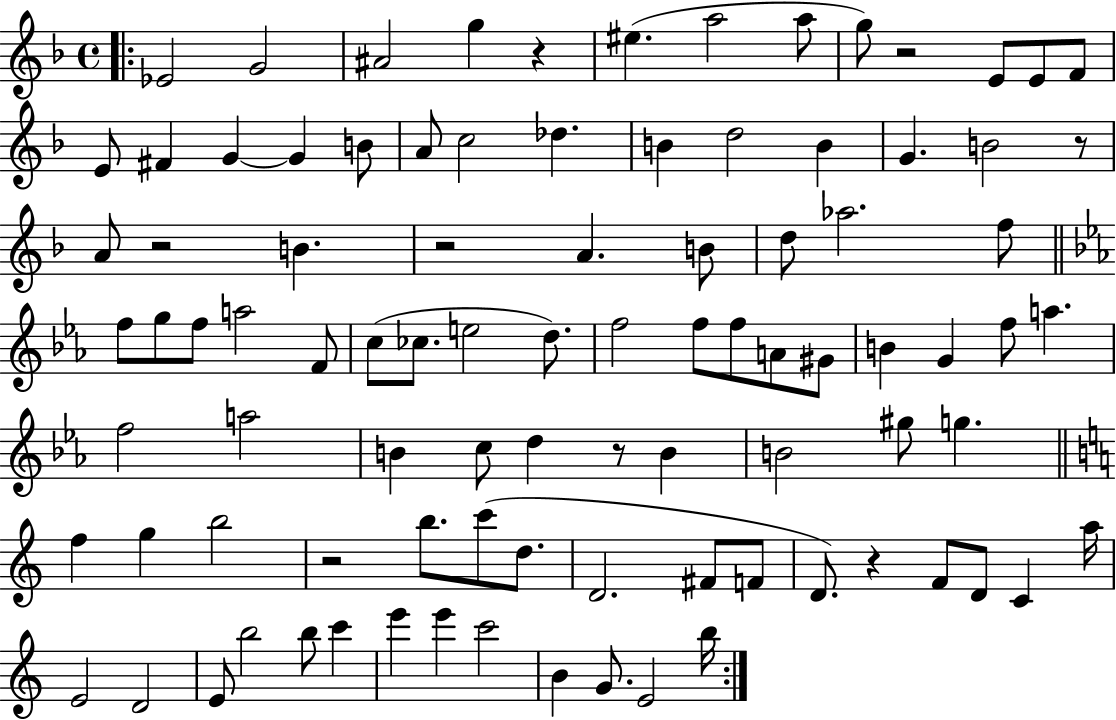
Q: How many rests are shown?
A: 8